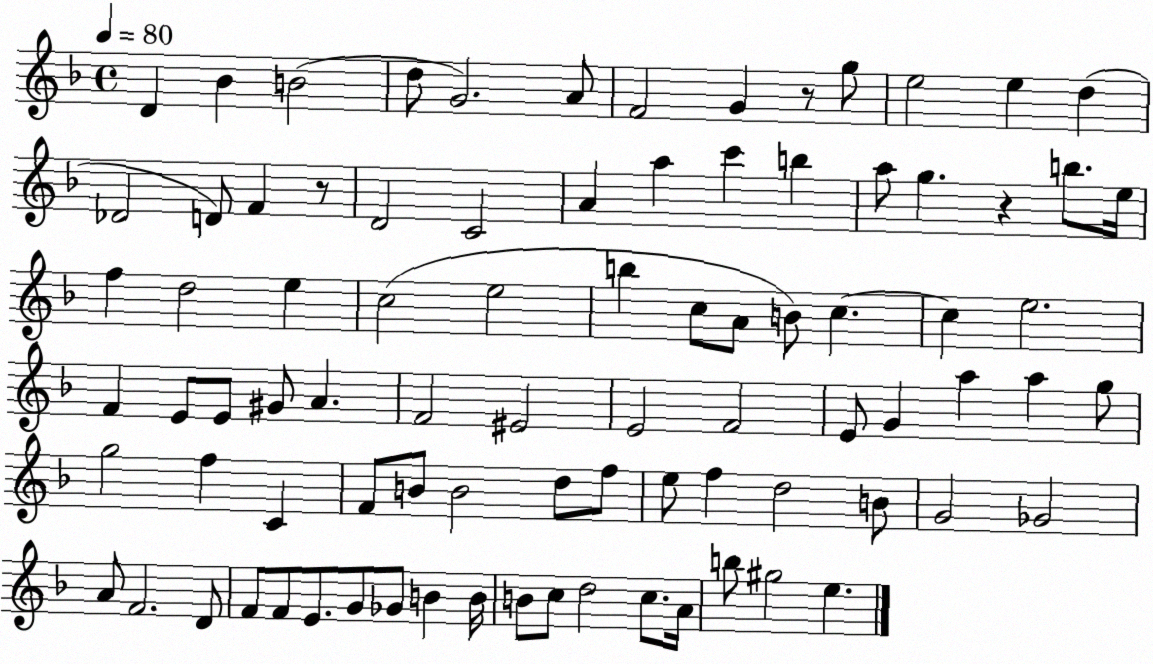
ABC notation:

X:1
T:
M:C
L:1/8
Q:1/4=80
K:F
D2 B2 (=B4 | d G6) A | F4 G2 z g | e4 e2 (d2 |
_D4 =D) F2 z | D4 C4 | A2 a2 c'2 =b2 | a g3 z2 =b3/2 e/2 |
f2 d4 e2 | (c4 e4 | =b2 c A =B) c3- | c2 e6 |
F2 E E ^G A3 | F4 ^E4 | E4 F4 | E G2 a2 a2 g |
g4 f2 C2 | F =B =B4 d f | e f2 d4 =B | G4 _G4 |
A F6 D | F F E3/2 G _G =B2 =B/2 | =B c d4 c3/2 A/2 | =b ^g4 e3 |]